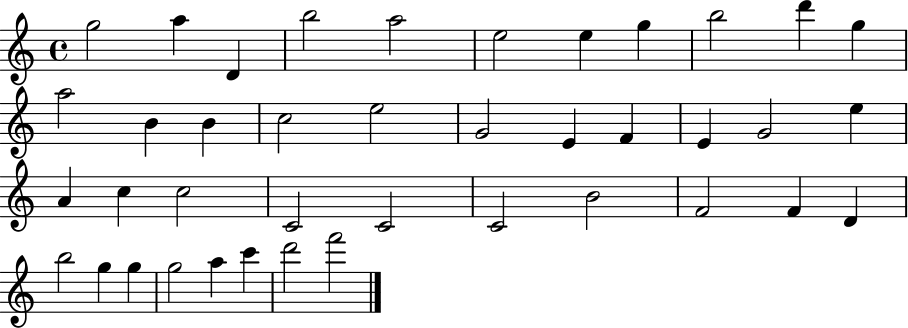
G5/h A5/q D4/q B5/h A5/h E5/h E5/q G5/q B5/h D6/q G5/q A5/h B4/q B4/q C5/h E5/h G4/h E4/q F4/q E4/q G4/h E5/q A4/q C5/q C5/h C4/h C4/h C4/h B4/h F4/h F4/q D4/q B5/h G5/q G5/q G5/h A5/q C6/q D6/h F6/h